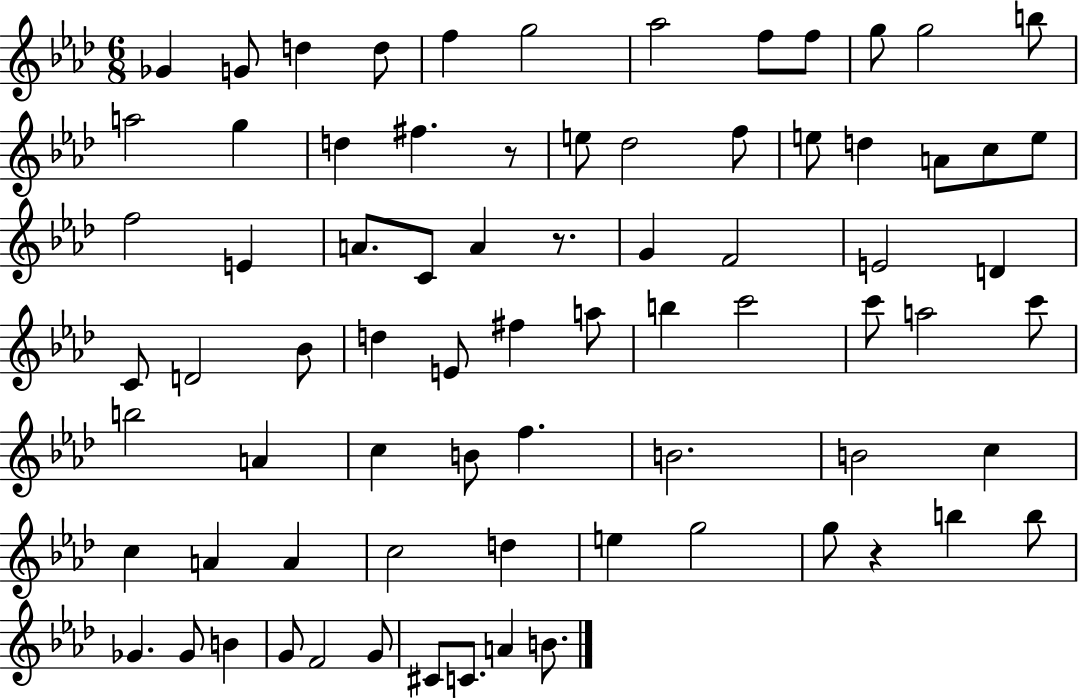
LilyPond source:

{
  \clef treble
  \numericTimeSignature
  \time 6/8
  \key aes \major
  ges'4 g'8 d''4 d''8 | f''4 g''2 | aes''2 f''8 f''8 | g''8 g''2 b''8 | \break a''2 g''4 | d''4 fis''4. r8 | e''8 des''2 f''8 | e''8 d''4 a'8 c''8 e''8 | \break f''2 e'4 | a'8. c'8 a'4 r8. | g'4 f'2 | e'2 d'4 | \break c'8 d'2 bes'8 | d''4 e'8 fis''4 a''8 | b''4 c'''2 | c'''8 a''2 c'''8 | \break b''2 a'4 | c''4 b'8 f''4. | b'2. | b'2 c''4 | \break c''4 a'4 a'4 | c''2 d''4 | e''4 g''2 | g''8 r4 b''4 b''8 | \break ges'4. ges'8 b'4 | g'8 f'2 g'8 | cis'8 c'8. a'4 b'8. | \bar "|."
}